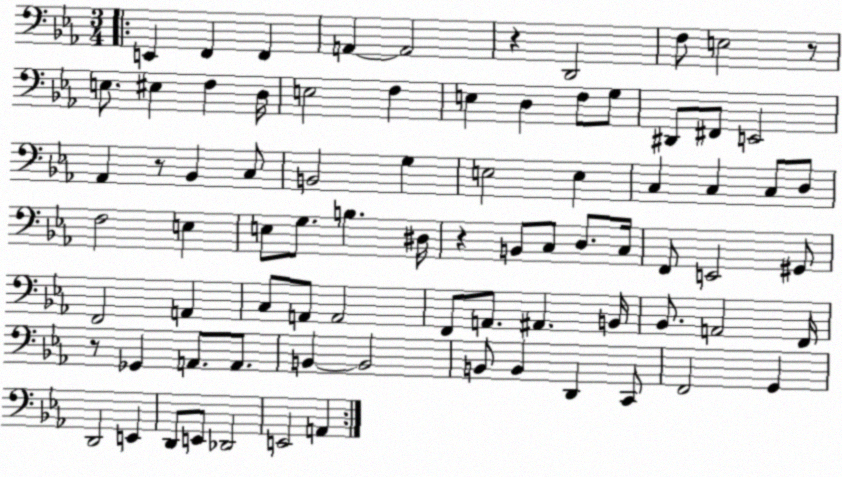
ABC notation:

X:1
T:
M:3/4
L:1/8
K:Eb clef=bass
|: =E,,2 F,,2 F,,2 | =A,,2- =A,,4 | z2 D,,4 | F, =E,4 z |
=E,3/2 ^E,2 F,2 D,/2 | =E,4 F,2 | =E,2 D,2 F, G, | ^D,, ^F,, =E,,4 |
A,,2 z B,,2 C, | =B,,4 G,2 | =E,4 =E,2 | C,2 C,2 C, D, |
F,4 =E,2 | =E, G,3/2 =B,3 ^D,/2 | z2 =B,, C, D,3/2 C,/2 | F,, =E,,4 ^G,, |
F,,4 =A,,2 | C, =A,, =A,,4 | F,, =A,,3/2 ^A,,3 =B,,/2 | B,,3/2 =A,,4 F,,/2 |
z _G,,2 =A,,3/2 =A,,3/2 | =B,,2- =B,,4 | =B,, =B,,2 D,,2 C,, | F,,4 G,,2 |
D,,4 =E,,2 | D,, =E,, _D,,4 | =E,,4 =A,,2 :|